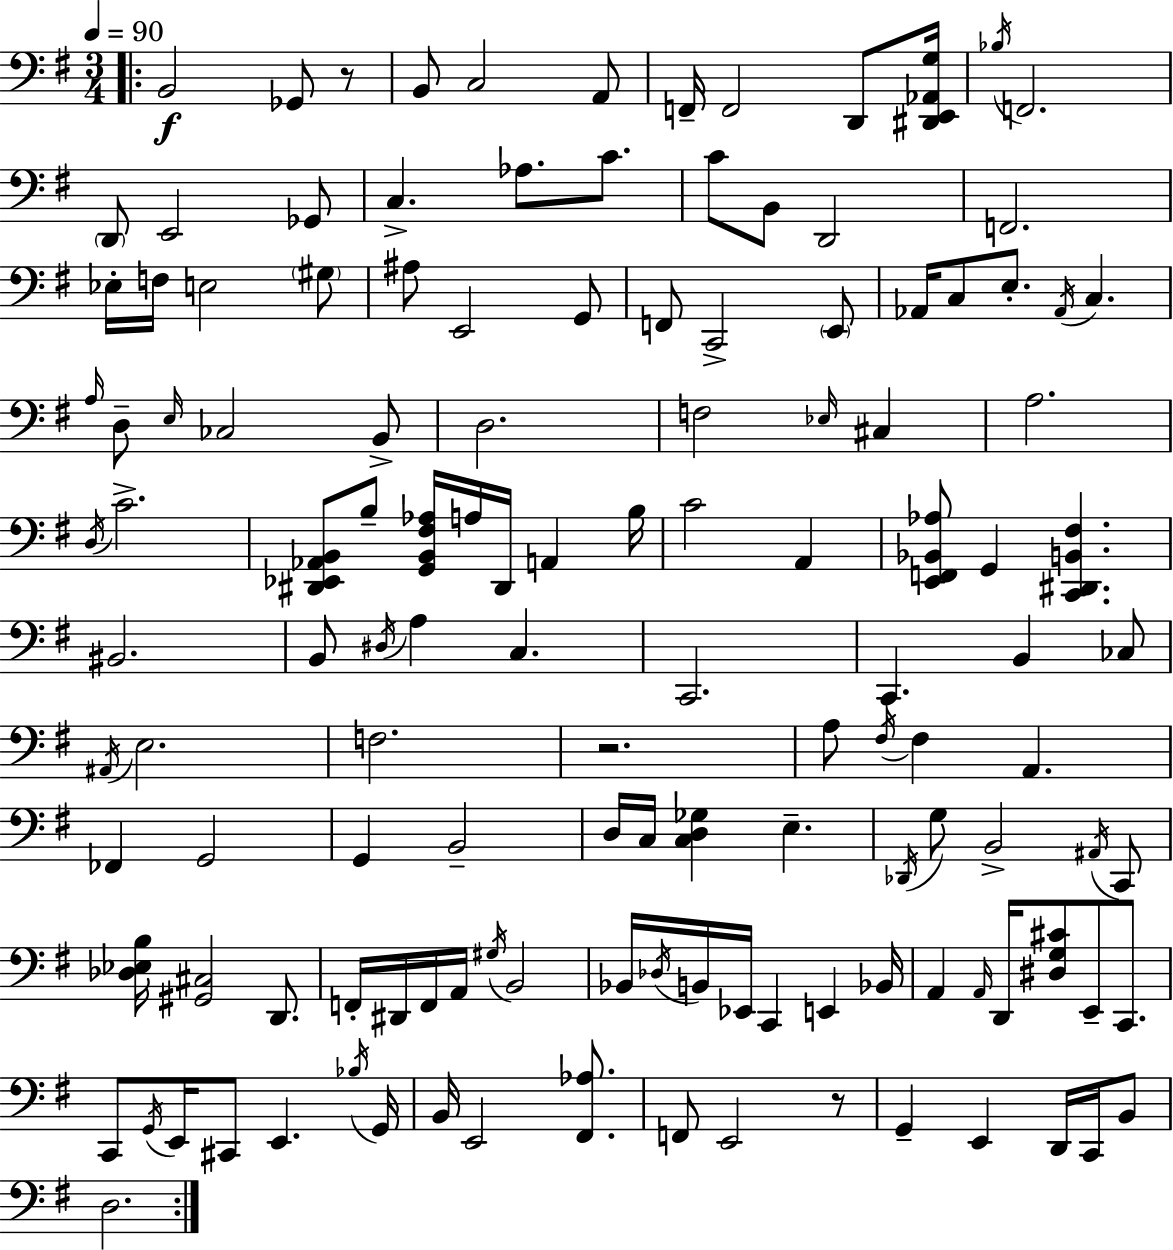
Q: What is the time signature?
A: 3/4